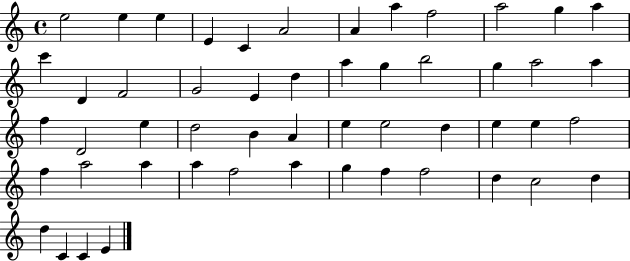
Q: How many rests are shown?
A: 0